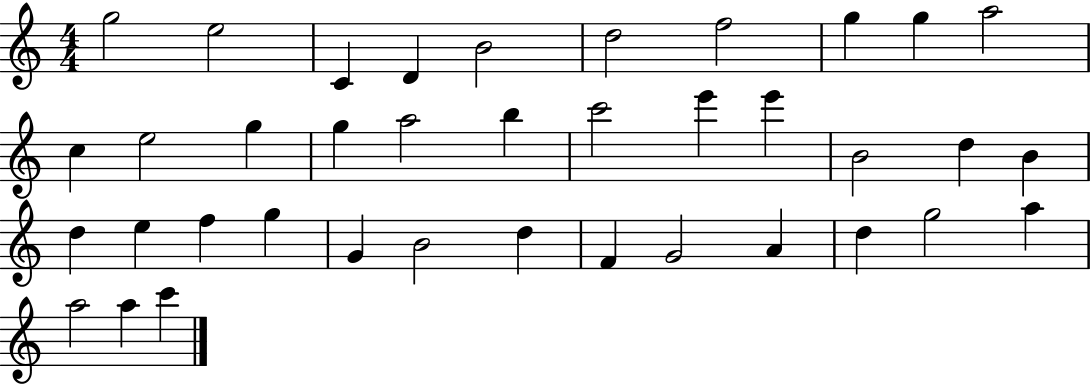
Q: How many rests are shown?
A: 0